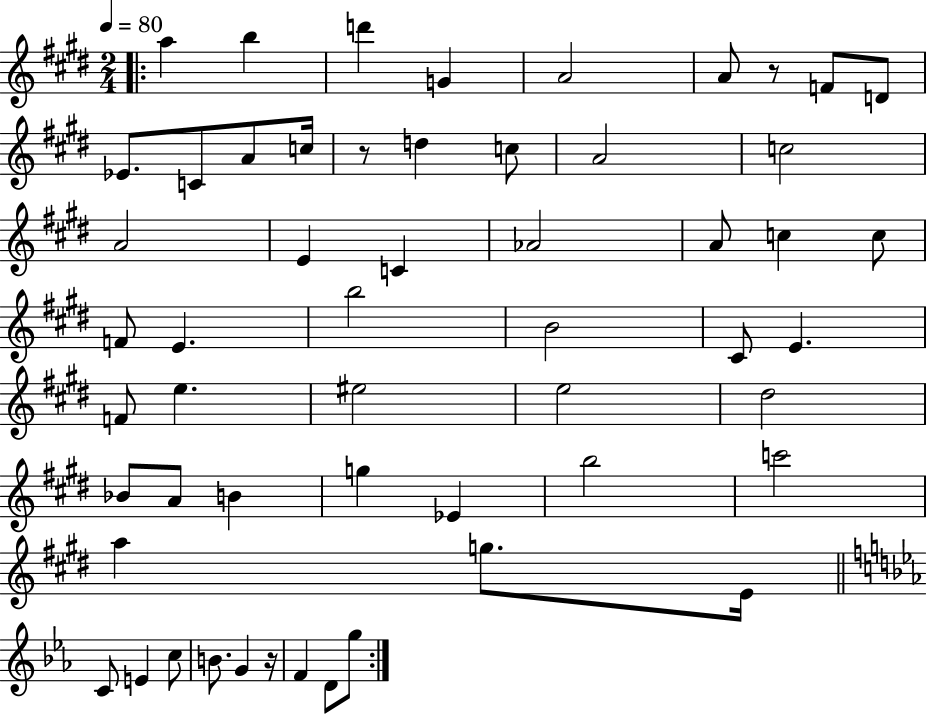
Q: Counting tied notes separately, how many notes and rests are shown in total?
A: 55